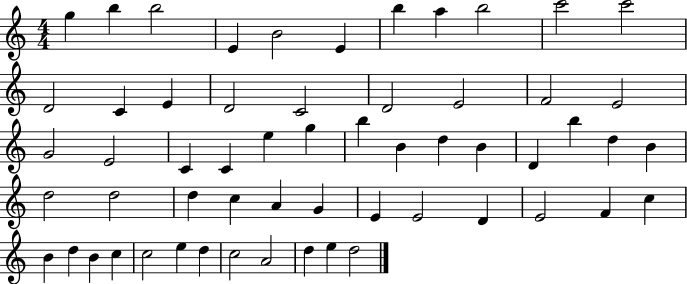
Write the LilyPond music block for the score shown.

{
  \clef treble
  \numericTimeSignature
  \time 4/4
  \key c \major
  g''4 b''4 b''2 | e'4 b'2 e'4 | b''4 a''4 b''2 | c'''2 c'''2 | \break d'2 c'4 e'4 | d'2 c'2 | d'2 e'2 | f'2 e'2 | \break g'2 e'2 | c'4 c'4 e''4 g''4 | b''4 b'4 d''4 b'4 | d'4 b''4 d''4 b'4 | \break d''2 d''2 | d''4 c''4 a'4 g'4 | e'4 e'2 d'4 | e'2 f'4 c''4 | \break b'4 d''4 b'4 c''4 | c''2 e''4 d''4 | c''2 a'2 | d''4 e''4 d''2 | \break \bar "|."
}